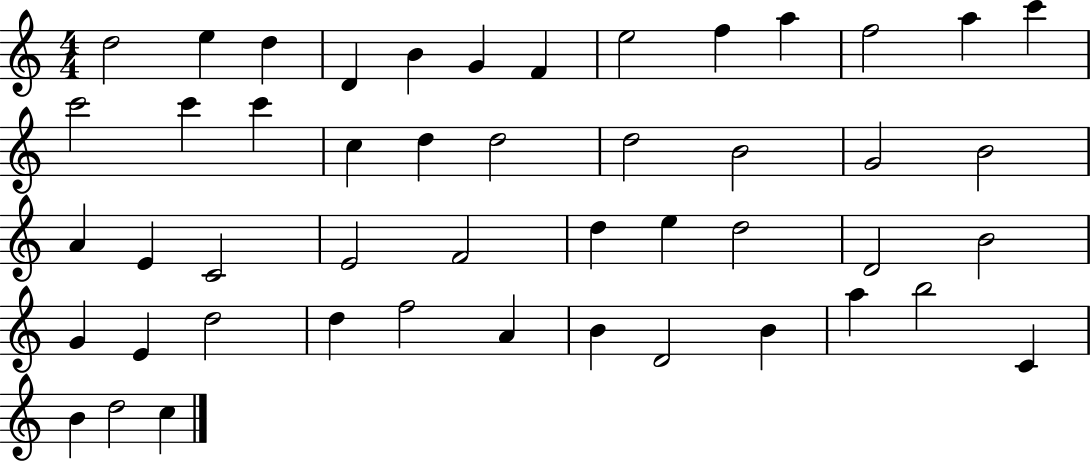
X:1
T:
M:4/4
L:1/8
K:C
d4 e2 d2 | D2 B2 G2 F2 | e4 f2 a2 | f4 a2 c'2 |
c'4 c'2 c'2 | c2 d2 d4 | d4 B4 | G4 B4 |
A2 E2 C4 | E4 F4 | d2 e2 d4 | D4 B4 |
G2 E2 d4 | d2 f4 A2 | B2 D4 B2 | a2 b4 C2 |
B2 d4 c2 |]